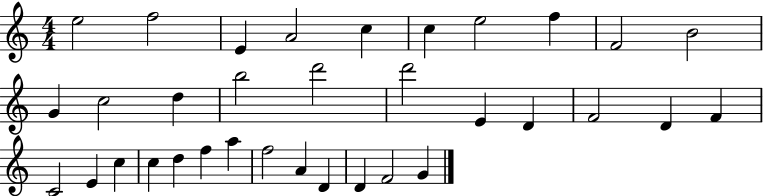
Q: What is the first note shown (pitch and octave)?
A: E5